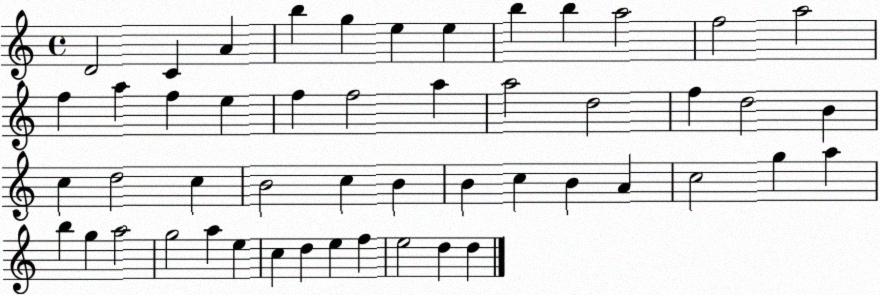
X:1
T:
M:C
L:1/8
K:C
D4 C2 A2 | b2 g2 e2 e2 | b2 b2 a4 | f4 a4 |
f2 a2 f2 e2 | f2 f4 a2 | a4 d4 | f2 d4 B2 |
c2 d4 c2 | B4 c2 B2 | B2 c2 B2 A2 | c4 g2 a2 |
b2 g2 a4 | g4 a2 e2 | c2 d2 e2 f2 | e4 d2 d2 |]